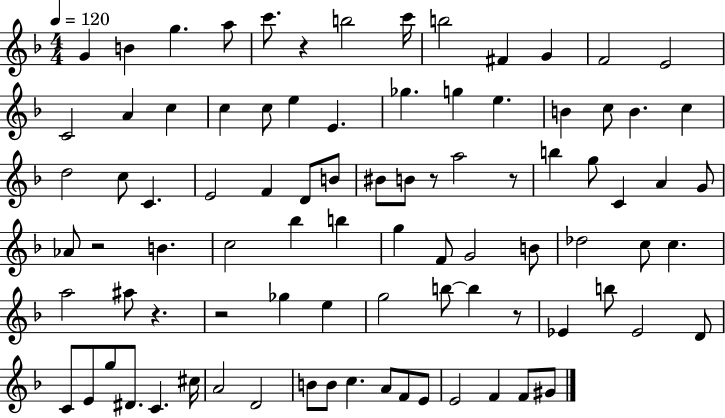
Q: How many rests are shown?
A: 7